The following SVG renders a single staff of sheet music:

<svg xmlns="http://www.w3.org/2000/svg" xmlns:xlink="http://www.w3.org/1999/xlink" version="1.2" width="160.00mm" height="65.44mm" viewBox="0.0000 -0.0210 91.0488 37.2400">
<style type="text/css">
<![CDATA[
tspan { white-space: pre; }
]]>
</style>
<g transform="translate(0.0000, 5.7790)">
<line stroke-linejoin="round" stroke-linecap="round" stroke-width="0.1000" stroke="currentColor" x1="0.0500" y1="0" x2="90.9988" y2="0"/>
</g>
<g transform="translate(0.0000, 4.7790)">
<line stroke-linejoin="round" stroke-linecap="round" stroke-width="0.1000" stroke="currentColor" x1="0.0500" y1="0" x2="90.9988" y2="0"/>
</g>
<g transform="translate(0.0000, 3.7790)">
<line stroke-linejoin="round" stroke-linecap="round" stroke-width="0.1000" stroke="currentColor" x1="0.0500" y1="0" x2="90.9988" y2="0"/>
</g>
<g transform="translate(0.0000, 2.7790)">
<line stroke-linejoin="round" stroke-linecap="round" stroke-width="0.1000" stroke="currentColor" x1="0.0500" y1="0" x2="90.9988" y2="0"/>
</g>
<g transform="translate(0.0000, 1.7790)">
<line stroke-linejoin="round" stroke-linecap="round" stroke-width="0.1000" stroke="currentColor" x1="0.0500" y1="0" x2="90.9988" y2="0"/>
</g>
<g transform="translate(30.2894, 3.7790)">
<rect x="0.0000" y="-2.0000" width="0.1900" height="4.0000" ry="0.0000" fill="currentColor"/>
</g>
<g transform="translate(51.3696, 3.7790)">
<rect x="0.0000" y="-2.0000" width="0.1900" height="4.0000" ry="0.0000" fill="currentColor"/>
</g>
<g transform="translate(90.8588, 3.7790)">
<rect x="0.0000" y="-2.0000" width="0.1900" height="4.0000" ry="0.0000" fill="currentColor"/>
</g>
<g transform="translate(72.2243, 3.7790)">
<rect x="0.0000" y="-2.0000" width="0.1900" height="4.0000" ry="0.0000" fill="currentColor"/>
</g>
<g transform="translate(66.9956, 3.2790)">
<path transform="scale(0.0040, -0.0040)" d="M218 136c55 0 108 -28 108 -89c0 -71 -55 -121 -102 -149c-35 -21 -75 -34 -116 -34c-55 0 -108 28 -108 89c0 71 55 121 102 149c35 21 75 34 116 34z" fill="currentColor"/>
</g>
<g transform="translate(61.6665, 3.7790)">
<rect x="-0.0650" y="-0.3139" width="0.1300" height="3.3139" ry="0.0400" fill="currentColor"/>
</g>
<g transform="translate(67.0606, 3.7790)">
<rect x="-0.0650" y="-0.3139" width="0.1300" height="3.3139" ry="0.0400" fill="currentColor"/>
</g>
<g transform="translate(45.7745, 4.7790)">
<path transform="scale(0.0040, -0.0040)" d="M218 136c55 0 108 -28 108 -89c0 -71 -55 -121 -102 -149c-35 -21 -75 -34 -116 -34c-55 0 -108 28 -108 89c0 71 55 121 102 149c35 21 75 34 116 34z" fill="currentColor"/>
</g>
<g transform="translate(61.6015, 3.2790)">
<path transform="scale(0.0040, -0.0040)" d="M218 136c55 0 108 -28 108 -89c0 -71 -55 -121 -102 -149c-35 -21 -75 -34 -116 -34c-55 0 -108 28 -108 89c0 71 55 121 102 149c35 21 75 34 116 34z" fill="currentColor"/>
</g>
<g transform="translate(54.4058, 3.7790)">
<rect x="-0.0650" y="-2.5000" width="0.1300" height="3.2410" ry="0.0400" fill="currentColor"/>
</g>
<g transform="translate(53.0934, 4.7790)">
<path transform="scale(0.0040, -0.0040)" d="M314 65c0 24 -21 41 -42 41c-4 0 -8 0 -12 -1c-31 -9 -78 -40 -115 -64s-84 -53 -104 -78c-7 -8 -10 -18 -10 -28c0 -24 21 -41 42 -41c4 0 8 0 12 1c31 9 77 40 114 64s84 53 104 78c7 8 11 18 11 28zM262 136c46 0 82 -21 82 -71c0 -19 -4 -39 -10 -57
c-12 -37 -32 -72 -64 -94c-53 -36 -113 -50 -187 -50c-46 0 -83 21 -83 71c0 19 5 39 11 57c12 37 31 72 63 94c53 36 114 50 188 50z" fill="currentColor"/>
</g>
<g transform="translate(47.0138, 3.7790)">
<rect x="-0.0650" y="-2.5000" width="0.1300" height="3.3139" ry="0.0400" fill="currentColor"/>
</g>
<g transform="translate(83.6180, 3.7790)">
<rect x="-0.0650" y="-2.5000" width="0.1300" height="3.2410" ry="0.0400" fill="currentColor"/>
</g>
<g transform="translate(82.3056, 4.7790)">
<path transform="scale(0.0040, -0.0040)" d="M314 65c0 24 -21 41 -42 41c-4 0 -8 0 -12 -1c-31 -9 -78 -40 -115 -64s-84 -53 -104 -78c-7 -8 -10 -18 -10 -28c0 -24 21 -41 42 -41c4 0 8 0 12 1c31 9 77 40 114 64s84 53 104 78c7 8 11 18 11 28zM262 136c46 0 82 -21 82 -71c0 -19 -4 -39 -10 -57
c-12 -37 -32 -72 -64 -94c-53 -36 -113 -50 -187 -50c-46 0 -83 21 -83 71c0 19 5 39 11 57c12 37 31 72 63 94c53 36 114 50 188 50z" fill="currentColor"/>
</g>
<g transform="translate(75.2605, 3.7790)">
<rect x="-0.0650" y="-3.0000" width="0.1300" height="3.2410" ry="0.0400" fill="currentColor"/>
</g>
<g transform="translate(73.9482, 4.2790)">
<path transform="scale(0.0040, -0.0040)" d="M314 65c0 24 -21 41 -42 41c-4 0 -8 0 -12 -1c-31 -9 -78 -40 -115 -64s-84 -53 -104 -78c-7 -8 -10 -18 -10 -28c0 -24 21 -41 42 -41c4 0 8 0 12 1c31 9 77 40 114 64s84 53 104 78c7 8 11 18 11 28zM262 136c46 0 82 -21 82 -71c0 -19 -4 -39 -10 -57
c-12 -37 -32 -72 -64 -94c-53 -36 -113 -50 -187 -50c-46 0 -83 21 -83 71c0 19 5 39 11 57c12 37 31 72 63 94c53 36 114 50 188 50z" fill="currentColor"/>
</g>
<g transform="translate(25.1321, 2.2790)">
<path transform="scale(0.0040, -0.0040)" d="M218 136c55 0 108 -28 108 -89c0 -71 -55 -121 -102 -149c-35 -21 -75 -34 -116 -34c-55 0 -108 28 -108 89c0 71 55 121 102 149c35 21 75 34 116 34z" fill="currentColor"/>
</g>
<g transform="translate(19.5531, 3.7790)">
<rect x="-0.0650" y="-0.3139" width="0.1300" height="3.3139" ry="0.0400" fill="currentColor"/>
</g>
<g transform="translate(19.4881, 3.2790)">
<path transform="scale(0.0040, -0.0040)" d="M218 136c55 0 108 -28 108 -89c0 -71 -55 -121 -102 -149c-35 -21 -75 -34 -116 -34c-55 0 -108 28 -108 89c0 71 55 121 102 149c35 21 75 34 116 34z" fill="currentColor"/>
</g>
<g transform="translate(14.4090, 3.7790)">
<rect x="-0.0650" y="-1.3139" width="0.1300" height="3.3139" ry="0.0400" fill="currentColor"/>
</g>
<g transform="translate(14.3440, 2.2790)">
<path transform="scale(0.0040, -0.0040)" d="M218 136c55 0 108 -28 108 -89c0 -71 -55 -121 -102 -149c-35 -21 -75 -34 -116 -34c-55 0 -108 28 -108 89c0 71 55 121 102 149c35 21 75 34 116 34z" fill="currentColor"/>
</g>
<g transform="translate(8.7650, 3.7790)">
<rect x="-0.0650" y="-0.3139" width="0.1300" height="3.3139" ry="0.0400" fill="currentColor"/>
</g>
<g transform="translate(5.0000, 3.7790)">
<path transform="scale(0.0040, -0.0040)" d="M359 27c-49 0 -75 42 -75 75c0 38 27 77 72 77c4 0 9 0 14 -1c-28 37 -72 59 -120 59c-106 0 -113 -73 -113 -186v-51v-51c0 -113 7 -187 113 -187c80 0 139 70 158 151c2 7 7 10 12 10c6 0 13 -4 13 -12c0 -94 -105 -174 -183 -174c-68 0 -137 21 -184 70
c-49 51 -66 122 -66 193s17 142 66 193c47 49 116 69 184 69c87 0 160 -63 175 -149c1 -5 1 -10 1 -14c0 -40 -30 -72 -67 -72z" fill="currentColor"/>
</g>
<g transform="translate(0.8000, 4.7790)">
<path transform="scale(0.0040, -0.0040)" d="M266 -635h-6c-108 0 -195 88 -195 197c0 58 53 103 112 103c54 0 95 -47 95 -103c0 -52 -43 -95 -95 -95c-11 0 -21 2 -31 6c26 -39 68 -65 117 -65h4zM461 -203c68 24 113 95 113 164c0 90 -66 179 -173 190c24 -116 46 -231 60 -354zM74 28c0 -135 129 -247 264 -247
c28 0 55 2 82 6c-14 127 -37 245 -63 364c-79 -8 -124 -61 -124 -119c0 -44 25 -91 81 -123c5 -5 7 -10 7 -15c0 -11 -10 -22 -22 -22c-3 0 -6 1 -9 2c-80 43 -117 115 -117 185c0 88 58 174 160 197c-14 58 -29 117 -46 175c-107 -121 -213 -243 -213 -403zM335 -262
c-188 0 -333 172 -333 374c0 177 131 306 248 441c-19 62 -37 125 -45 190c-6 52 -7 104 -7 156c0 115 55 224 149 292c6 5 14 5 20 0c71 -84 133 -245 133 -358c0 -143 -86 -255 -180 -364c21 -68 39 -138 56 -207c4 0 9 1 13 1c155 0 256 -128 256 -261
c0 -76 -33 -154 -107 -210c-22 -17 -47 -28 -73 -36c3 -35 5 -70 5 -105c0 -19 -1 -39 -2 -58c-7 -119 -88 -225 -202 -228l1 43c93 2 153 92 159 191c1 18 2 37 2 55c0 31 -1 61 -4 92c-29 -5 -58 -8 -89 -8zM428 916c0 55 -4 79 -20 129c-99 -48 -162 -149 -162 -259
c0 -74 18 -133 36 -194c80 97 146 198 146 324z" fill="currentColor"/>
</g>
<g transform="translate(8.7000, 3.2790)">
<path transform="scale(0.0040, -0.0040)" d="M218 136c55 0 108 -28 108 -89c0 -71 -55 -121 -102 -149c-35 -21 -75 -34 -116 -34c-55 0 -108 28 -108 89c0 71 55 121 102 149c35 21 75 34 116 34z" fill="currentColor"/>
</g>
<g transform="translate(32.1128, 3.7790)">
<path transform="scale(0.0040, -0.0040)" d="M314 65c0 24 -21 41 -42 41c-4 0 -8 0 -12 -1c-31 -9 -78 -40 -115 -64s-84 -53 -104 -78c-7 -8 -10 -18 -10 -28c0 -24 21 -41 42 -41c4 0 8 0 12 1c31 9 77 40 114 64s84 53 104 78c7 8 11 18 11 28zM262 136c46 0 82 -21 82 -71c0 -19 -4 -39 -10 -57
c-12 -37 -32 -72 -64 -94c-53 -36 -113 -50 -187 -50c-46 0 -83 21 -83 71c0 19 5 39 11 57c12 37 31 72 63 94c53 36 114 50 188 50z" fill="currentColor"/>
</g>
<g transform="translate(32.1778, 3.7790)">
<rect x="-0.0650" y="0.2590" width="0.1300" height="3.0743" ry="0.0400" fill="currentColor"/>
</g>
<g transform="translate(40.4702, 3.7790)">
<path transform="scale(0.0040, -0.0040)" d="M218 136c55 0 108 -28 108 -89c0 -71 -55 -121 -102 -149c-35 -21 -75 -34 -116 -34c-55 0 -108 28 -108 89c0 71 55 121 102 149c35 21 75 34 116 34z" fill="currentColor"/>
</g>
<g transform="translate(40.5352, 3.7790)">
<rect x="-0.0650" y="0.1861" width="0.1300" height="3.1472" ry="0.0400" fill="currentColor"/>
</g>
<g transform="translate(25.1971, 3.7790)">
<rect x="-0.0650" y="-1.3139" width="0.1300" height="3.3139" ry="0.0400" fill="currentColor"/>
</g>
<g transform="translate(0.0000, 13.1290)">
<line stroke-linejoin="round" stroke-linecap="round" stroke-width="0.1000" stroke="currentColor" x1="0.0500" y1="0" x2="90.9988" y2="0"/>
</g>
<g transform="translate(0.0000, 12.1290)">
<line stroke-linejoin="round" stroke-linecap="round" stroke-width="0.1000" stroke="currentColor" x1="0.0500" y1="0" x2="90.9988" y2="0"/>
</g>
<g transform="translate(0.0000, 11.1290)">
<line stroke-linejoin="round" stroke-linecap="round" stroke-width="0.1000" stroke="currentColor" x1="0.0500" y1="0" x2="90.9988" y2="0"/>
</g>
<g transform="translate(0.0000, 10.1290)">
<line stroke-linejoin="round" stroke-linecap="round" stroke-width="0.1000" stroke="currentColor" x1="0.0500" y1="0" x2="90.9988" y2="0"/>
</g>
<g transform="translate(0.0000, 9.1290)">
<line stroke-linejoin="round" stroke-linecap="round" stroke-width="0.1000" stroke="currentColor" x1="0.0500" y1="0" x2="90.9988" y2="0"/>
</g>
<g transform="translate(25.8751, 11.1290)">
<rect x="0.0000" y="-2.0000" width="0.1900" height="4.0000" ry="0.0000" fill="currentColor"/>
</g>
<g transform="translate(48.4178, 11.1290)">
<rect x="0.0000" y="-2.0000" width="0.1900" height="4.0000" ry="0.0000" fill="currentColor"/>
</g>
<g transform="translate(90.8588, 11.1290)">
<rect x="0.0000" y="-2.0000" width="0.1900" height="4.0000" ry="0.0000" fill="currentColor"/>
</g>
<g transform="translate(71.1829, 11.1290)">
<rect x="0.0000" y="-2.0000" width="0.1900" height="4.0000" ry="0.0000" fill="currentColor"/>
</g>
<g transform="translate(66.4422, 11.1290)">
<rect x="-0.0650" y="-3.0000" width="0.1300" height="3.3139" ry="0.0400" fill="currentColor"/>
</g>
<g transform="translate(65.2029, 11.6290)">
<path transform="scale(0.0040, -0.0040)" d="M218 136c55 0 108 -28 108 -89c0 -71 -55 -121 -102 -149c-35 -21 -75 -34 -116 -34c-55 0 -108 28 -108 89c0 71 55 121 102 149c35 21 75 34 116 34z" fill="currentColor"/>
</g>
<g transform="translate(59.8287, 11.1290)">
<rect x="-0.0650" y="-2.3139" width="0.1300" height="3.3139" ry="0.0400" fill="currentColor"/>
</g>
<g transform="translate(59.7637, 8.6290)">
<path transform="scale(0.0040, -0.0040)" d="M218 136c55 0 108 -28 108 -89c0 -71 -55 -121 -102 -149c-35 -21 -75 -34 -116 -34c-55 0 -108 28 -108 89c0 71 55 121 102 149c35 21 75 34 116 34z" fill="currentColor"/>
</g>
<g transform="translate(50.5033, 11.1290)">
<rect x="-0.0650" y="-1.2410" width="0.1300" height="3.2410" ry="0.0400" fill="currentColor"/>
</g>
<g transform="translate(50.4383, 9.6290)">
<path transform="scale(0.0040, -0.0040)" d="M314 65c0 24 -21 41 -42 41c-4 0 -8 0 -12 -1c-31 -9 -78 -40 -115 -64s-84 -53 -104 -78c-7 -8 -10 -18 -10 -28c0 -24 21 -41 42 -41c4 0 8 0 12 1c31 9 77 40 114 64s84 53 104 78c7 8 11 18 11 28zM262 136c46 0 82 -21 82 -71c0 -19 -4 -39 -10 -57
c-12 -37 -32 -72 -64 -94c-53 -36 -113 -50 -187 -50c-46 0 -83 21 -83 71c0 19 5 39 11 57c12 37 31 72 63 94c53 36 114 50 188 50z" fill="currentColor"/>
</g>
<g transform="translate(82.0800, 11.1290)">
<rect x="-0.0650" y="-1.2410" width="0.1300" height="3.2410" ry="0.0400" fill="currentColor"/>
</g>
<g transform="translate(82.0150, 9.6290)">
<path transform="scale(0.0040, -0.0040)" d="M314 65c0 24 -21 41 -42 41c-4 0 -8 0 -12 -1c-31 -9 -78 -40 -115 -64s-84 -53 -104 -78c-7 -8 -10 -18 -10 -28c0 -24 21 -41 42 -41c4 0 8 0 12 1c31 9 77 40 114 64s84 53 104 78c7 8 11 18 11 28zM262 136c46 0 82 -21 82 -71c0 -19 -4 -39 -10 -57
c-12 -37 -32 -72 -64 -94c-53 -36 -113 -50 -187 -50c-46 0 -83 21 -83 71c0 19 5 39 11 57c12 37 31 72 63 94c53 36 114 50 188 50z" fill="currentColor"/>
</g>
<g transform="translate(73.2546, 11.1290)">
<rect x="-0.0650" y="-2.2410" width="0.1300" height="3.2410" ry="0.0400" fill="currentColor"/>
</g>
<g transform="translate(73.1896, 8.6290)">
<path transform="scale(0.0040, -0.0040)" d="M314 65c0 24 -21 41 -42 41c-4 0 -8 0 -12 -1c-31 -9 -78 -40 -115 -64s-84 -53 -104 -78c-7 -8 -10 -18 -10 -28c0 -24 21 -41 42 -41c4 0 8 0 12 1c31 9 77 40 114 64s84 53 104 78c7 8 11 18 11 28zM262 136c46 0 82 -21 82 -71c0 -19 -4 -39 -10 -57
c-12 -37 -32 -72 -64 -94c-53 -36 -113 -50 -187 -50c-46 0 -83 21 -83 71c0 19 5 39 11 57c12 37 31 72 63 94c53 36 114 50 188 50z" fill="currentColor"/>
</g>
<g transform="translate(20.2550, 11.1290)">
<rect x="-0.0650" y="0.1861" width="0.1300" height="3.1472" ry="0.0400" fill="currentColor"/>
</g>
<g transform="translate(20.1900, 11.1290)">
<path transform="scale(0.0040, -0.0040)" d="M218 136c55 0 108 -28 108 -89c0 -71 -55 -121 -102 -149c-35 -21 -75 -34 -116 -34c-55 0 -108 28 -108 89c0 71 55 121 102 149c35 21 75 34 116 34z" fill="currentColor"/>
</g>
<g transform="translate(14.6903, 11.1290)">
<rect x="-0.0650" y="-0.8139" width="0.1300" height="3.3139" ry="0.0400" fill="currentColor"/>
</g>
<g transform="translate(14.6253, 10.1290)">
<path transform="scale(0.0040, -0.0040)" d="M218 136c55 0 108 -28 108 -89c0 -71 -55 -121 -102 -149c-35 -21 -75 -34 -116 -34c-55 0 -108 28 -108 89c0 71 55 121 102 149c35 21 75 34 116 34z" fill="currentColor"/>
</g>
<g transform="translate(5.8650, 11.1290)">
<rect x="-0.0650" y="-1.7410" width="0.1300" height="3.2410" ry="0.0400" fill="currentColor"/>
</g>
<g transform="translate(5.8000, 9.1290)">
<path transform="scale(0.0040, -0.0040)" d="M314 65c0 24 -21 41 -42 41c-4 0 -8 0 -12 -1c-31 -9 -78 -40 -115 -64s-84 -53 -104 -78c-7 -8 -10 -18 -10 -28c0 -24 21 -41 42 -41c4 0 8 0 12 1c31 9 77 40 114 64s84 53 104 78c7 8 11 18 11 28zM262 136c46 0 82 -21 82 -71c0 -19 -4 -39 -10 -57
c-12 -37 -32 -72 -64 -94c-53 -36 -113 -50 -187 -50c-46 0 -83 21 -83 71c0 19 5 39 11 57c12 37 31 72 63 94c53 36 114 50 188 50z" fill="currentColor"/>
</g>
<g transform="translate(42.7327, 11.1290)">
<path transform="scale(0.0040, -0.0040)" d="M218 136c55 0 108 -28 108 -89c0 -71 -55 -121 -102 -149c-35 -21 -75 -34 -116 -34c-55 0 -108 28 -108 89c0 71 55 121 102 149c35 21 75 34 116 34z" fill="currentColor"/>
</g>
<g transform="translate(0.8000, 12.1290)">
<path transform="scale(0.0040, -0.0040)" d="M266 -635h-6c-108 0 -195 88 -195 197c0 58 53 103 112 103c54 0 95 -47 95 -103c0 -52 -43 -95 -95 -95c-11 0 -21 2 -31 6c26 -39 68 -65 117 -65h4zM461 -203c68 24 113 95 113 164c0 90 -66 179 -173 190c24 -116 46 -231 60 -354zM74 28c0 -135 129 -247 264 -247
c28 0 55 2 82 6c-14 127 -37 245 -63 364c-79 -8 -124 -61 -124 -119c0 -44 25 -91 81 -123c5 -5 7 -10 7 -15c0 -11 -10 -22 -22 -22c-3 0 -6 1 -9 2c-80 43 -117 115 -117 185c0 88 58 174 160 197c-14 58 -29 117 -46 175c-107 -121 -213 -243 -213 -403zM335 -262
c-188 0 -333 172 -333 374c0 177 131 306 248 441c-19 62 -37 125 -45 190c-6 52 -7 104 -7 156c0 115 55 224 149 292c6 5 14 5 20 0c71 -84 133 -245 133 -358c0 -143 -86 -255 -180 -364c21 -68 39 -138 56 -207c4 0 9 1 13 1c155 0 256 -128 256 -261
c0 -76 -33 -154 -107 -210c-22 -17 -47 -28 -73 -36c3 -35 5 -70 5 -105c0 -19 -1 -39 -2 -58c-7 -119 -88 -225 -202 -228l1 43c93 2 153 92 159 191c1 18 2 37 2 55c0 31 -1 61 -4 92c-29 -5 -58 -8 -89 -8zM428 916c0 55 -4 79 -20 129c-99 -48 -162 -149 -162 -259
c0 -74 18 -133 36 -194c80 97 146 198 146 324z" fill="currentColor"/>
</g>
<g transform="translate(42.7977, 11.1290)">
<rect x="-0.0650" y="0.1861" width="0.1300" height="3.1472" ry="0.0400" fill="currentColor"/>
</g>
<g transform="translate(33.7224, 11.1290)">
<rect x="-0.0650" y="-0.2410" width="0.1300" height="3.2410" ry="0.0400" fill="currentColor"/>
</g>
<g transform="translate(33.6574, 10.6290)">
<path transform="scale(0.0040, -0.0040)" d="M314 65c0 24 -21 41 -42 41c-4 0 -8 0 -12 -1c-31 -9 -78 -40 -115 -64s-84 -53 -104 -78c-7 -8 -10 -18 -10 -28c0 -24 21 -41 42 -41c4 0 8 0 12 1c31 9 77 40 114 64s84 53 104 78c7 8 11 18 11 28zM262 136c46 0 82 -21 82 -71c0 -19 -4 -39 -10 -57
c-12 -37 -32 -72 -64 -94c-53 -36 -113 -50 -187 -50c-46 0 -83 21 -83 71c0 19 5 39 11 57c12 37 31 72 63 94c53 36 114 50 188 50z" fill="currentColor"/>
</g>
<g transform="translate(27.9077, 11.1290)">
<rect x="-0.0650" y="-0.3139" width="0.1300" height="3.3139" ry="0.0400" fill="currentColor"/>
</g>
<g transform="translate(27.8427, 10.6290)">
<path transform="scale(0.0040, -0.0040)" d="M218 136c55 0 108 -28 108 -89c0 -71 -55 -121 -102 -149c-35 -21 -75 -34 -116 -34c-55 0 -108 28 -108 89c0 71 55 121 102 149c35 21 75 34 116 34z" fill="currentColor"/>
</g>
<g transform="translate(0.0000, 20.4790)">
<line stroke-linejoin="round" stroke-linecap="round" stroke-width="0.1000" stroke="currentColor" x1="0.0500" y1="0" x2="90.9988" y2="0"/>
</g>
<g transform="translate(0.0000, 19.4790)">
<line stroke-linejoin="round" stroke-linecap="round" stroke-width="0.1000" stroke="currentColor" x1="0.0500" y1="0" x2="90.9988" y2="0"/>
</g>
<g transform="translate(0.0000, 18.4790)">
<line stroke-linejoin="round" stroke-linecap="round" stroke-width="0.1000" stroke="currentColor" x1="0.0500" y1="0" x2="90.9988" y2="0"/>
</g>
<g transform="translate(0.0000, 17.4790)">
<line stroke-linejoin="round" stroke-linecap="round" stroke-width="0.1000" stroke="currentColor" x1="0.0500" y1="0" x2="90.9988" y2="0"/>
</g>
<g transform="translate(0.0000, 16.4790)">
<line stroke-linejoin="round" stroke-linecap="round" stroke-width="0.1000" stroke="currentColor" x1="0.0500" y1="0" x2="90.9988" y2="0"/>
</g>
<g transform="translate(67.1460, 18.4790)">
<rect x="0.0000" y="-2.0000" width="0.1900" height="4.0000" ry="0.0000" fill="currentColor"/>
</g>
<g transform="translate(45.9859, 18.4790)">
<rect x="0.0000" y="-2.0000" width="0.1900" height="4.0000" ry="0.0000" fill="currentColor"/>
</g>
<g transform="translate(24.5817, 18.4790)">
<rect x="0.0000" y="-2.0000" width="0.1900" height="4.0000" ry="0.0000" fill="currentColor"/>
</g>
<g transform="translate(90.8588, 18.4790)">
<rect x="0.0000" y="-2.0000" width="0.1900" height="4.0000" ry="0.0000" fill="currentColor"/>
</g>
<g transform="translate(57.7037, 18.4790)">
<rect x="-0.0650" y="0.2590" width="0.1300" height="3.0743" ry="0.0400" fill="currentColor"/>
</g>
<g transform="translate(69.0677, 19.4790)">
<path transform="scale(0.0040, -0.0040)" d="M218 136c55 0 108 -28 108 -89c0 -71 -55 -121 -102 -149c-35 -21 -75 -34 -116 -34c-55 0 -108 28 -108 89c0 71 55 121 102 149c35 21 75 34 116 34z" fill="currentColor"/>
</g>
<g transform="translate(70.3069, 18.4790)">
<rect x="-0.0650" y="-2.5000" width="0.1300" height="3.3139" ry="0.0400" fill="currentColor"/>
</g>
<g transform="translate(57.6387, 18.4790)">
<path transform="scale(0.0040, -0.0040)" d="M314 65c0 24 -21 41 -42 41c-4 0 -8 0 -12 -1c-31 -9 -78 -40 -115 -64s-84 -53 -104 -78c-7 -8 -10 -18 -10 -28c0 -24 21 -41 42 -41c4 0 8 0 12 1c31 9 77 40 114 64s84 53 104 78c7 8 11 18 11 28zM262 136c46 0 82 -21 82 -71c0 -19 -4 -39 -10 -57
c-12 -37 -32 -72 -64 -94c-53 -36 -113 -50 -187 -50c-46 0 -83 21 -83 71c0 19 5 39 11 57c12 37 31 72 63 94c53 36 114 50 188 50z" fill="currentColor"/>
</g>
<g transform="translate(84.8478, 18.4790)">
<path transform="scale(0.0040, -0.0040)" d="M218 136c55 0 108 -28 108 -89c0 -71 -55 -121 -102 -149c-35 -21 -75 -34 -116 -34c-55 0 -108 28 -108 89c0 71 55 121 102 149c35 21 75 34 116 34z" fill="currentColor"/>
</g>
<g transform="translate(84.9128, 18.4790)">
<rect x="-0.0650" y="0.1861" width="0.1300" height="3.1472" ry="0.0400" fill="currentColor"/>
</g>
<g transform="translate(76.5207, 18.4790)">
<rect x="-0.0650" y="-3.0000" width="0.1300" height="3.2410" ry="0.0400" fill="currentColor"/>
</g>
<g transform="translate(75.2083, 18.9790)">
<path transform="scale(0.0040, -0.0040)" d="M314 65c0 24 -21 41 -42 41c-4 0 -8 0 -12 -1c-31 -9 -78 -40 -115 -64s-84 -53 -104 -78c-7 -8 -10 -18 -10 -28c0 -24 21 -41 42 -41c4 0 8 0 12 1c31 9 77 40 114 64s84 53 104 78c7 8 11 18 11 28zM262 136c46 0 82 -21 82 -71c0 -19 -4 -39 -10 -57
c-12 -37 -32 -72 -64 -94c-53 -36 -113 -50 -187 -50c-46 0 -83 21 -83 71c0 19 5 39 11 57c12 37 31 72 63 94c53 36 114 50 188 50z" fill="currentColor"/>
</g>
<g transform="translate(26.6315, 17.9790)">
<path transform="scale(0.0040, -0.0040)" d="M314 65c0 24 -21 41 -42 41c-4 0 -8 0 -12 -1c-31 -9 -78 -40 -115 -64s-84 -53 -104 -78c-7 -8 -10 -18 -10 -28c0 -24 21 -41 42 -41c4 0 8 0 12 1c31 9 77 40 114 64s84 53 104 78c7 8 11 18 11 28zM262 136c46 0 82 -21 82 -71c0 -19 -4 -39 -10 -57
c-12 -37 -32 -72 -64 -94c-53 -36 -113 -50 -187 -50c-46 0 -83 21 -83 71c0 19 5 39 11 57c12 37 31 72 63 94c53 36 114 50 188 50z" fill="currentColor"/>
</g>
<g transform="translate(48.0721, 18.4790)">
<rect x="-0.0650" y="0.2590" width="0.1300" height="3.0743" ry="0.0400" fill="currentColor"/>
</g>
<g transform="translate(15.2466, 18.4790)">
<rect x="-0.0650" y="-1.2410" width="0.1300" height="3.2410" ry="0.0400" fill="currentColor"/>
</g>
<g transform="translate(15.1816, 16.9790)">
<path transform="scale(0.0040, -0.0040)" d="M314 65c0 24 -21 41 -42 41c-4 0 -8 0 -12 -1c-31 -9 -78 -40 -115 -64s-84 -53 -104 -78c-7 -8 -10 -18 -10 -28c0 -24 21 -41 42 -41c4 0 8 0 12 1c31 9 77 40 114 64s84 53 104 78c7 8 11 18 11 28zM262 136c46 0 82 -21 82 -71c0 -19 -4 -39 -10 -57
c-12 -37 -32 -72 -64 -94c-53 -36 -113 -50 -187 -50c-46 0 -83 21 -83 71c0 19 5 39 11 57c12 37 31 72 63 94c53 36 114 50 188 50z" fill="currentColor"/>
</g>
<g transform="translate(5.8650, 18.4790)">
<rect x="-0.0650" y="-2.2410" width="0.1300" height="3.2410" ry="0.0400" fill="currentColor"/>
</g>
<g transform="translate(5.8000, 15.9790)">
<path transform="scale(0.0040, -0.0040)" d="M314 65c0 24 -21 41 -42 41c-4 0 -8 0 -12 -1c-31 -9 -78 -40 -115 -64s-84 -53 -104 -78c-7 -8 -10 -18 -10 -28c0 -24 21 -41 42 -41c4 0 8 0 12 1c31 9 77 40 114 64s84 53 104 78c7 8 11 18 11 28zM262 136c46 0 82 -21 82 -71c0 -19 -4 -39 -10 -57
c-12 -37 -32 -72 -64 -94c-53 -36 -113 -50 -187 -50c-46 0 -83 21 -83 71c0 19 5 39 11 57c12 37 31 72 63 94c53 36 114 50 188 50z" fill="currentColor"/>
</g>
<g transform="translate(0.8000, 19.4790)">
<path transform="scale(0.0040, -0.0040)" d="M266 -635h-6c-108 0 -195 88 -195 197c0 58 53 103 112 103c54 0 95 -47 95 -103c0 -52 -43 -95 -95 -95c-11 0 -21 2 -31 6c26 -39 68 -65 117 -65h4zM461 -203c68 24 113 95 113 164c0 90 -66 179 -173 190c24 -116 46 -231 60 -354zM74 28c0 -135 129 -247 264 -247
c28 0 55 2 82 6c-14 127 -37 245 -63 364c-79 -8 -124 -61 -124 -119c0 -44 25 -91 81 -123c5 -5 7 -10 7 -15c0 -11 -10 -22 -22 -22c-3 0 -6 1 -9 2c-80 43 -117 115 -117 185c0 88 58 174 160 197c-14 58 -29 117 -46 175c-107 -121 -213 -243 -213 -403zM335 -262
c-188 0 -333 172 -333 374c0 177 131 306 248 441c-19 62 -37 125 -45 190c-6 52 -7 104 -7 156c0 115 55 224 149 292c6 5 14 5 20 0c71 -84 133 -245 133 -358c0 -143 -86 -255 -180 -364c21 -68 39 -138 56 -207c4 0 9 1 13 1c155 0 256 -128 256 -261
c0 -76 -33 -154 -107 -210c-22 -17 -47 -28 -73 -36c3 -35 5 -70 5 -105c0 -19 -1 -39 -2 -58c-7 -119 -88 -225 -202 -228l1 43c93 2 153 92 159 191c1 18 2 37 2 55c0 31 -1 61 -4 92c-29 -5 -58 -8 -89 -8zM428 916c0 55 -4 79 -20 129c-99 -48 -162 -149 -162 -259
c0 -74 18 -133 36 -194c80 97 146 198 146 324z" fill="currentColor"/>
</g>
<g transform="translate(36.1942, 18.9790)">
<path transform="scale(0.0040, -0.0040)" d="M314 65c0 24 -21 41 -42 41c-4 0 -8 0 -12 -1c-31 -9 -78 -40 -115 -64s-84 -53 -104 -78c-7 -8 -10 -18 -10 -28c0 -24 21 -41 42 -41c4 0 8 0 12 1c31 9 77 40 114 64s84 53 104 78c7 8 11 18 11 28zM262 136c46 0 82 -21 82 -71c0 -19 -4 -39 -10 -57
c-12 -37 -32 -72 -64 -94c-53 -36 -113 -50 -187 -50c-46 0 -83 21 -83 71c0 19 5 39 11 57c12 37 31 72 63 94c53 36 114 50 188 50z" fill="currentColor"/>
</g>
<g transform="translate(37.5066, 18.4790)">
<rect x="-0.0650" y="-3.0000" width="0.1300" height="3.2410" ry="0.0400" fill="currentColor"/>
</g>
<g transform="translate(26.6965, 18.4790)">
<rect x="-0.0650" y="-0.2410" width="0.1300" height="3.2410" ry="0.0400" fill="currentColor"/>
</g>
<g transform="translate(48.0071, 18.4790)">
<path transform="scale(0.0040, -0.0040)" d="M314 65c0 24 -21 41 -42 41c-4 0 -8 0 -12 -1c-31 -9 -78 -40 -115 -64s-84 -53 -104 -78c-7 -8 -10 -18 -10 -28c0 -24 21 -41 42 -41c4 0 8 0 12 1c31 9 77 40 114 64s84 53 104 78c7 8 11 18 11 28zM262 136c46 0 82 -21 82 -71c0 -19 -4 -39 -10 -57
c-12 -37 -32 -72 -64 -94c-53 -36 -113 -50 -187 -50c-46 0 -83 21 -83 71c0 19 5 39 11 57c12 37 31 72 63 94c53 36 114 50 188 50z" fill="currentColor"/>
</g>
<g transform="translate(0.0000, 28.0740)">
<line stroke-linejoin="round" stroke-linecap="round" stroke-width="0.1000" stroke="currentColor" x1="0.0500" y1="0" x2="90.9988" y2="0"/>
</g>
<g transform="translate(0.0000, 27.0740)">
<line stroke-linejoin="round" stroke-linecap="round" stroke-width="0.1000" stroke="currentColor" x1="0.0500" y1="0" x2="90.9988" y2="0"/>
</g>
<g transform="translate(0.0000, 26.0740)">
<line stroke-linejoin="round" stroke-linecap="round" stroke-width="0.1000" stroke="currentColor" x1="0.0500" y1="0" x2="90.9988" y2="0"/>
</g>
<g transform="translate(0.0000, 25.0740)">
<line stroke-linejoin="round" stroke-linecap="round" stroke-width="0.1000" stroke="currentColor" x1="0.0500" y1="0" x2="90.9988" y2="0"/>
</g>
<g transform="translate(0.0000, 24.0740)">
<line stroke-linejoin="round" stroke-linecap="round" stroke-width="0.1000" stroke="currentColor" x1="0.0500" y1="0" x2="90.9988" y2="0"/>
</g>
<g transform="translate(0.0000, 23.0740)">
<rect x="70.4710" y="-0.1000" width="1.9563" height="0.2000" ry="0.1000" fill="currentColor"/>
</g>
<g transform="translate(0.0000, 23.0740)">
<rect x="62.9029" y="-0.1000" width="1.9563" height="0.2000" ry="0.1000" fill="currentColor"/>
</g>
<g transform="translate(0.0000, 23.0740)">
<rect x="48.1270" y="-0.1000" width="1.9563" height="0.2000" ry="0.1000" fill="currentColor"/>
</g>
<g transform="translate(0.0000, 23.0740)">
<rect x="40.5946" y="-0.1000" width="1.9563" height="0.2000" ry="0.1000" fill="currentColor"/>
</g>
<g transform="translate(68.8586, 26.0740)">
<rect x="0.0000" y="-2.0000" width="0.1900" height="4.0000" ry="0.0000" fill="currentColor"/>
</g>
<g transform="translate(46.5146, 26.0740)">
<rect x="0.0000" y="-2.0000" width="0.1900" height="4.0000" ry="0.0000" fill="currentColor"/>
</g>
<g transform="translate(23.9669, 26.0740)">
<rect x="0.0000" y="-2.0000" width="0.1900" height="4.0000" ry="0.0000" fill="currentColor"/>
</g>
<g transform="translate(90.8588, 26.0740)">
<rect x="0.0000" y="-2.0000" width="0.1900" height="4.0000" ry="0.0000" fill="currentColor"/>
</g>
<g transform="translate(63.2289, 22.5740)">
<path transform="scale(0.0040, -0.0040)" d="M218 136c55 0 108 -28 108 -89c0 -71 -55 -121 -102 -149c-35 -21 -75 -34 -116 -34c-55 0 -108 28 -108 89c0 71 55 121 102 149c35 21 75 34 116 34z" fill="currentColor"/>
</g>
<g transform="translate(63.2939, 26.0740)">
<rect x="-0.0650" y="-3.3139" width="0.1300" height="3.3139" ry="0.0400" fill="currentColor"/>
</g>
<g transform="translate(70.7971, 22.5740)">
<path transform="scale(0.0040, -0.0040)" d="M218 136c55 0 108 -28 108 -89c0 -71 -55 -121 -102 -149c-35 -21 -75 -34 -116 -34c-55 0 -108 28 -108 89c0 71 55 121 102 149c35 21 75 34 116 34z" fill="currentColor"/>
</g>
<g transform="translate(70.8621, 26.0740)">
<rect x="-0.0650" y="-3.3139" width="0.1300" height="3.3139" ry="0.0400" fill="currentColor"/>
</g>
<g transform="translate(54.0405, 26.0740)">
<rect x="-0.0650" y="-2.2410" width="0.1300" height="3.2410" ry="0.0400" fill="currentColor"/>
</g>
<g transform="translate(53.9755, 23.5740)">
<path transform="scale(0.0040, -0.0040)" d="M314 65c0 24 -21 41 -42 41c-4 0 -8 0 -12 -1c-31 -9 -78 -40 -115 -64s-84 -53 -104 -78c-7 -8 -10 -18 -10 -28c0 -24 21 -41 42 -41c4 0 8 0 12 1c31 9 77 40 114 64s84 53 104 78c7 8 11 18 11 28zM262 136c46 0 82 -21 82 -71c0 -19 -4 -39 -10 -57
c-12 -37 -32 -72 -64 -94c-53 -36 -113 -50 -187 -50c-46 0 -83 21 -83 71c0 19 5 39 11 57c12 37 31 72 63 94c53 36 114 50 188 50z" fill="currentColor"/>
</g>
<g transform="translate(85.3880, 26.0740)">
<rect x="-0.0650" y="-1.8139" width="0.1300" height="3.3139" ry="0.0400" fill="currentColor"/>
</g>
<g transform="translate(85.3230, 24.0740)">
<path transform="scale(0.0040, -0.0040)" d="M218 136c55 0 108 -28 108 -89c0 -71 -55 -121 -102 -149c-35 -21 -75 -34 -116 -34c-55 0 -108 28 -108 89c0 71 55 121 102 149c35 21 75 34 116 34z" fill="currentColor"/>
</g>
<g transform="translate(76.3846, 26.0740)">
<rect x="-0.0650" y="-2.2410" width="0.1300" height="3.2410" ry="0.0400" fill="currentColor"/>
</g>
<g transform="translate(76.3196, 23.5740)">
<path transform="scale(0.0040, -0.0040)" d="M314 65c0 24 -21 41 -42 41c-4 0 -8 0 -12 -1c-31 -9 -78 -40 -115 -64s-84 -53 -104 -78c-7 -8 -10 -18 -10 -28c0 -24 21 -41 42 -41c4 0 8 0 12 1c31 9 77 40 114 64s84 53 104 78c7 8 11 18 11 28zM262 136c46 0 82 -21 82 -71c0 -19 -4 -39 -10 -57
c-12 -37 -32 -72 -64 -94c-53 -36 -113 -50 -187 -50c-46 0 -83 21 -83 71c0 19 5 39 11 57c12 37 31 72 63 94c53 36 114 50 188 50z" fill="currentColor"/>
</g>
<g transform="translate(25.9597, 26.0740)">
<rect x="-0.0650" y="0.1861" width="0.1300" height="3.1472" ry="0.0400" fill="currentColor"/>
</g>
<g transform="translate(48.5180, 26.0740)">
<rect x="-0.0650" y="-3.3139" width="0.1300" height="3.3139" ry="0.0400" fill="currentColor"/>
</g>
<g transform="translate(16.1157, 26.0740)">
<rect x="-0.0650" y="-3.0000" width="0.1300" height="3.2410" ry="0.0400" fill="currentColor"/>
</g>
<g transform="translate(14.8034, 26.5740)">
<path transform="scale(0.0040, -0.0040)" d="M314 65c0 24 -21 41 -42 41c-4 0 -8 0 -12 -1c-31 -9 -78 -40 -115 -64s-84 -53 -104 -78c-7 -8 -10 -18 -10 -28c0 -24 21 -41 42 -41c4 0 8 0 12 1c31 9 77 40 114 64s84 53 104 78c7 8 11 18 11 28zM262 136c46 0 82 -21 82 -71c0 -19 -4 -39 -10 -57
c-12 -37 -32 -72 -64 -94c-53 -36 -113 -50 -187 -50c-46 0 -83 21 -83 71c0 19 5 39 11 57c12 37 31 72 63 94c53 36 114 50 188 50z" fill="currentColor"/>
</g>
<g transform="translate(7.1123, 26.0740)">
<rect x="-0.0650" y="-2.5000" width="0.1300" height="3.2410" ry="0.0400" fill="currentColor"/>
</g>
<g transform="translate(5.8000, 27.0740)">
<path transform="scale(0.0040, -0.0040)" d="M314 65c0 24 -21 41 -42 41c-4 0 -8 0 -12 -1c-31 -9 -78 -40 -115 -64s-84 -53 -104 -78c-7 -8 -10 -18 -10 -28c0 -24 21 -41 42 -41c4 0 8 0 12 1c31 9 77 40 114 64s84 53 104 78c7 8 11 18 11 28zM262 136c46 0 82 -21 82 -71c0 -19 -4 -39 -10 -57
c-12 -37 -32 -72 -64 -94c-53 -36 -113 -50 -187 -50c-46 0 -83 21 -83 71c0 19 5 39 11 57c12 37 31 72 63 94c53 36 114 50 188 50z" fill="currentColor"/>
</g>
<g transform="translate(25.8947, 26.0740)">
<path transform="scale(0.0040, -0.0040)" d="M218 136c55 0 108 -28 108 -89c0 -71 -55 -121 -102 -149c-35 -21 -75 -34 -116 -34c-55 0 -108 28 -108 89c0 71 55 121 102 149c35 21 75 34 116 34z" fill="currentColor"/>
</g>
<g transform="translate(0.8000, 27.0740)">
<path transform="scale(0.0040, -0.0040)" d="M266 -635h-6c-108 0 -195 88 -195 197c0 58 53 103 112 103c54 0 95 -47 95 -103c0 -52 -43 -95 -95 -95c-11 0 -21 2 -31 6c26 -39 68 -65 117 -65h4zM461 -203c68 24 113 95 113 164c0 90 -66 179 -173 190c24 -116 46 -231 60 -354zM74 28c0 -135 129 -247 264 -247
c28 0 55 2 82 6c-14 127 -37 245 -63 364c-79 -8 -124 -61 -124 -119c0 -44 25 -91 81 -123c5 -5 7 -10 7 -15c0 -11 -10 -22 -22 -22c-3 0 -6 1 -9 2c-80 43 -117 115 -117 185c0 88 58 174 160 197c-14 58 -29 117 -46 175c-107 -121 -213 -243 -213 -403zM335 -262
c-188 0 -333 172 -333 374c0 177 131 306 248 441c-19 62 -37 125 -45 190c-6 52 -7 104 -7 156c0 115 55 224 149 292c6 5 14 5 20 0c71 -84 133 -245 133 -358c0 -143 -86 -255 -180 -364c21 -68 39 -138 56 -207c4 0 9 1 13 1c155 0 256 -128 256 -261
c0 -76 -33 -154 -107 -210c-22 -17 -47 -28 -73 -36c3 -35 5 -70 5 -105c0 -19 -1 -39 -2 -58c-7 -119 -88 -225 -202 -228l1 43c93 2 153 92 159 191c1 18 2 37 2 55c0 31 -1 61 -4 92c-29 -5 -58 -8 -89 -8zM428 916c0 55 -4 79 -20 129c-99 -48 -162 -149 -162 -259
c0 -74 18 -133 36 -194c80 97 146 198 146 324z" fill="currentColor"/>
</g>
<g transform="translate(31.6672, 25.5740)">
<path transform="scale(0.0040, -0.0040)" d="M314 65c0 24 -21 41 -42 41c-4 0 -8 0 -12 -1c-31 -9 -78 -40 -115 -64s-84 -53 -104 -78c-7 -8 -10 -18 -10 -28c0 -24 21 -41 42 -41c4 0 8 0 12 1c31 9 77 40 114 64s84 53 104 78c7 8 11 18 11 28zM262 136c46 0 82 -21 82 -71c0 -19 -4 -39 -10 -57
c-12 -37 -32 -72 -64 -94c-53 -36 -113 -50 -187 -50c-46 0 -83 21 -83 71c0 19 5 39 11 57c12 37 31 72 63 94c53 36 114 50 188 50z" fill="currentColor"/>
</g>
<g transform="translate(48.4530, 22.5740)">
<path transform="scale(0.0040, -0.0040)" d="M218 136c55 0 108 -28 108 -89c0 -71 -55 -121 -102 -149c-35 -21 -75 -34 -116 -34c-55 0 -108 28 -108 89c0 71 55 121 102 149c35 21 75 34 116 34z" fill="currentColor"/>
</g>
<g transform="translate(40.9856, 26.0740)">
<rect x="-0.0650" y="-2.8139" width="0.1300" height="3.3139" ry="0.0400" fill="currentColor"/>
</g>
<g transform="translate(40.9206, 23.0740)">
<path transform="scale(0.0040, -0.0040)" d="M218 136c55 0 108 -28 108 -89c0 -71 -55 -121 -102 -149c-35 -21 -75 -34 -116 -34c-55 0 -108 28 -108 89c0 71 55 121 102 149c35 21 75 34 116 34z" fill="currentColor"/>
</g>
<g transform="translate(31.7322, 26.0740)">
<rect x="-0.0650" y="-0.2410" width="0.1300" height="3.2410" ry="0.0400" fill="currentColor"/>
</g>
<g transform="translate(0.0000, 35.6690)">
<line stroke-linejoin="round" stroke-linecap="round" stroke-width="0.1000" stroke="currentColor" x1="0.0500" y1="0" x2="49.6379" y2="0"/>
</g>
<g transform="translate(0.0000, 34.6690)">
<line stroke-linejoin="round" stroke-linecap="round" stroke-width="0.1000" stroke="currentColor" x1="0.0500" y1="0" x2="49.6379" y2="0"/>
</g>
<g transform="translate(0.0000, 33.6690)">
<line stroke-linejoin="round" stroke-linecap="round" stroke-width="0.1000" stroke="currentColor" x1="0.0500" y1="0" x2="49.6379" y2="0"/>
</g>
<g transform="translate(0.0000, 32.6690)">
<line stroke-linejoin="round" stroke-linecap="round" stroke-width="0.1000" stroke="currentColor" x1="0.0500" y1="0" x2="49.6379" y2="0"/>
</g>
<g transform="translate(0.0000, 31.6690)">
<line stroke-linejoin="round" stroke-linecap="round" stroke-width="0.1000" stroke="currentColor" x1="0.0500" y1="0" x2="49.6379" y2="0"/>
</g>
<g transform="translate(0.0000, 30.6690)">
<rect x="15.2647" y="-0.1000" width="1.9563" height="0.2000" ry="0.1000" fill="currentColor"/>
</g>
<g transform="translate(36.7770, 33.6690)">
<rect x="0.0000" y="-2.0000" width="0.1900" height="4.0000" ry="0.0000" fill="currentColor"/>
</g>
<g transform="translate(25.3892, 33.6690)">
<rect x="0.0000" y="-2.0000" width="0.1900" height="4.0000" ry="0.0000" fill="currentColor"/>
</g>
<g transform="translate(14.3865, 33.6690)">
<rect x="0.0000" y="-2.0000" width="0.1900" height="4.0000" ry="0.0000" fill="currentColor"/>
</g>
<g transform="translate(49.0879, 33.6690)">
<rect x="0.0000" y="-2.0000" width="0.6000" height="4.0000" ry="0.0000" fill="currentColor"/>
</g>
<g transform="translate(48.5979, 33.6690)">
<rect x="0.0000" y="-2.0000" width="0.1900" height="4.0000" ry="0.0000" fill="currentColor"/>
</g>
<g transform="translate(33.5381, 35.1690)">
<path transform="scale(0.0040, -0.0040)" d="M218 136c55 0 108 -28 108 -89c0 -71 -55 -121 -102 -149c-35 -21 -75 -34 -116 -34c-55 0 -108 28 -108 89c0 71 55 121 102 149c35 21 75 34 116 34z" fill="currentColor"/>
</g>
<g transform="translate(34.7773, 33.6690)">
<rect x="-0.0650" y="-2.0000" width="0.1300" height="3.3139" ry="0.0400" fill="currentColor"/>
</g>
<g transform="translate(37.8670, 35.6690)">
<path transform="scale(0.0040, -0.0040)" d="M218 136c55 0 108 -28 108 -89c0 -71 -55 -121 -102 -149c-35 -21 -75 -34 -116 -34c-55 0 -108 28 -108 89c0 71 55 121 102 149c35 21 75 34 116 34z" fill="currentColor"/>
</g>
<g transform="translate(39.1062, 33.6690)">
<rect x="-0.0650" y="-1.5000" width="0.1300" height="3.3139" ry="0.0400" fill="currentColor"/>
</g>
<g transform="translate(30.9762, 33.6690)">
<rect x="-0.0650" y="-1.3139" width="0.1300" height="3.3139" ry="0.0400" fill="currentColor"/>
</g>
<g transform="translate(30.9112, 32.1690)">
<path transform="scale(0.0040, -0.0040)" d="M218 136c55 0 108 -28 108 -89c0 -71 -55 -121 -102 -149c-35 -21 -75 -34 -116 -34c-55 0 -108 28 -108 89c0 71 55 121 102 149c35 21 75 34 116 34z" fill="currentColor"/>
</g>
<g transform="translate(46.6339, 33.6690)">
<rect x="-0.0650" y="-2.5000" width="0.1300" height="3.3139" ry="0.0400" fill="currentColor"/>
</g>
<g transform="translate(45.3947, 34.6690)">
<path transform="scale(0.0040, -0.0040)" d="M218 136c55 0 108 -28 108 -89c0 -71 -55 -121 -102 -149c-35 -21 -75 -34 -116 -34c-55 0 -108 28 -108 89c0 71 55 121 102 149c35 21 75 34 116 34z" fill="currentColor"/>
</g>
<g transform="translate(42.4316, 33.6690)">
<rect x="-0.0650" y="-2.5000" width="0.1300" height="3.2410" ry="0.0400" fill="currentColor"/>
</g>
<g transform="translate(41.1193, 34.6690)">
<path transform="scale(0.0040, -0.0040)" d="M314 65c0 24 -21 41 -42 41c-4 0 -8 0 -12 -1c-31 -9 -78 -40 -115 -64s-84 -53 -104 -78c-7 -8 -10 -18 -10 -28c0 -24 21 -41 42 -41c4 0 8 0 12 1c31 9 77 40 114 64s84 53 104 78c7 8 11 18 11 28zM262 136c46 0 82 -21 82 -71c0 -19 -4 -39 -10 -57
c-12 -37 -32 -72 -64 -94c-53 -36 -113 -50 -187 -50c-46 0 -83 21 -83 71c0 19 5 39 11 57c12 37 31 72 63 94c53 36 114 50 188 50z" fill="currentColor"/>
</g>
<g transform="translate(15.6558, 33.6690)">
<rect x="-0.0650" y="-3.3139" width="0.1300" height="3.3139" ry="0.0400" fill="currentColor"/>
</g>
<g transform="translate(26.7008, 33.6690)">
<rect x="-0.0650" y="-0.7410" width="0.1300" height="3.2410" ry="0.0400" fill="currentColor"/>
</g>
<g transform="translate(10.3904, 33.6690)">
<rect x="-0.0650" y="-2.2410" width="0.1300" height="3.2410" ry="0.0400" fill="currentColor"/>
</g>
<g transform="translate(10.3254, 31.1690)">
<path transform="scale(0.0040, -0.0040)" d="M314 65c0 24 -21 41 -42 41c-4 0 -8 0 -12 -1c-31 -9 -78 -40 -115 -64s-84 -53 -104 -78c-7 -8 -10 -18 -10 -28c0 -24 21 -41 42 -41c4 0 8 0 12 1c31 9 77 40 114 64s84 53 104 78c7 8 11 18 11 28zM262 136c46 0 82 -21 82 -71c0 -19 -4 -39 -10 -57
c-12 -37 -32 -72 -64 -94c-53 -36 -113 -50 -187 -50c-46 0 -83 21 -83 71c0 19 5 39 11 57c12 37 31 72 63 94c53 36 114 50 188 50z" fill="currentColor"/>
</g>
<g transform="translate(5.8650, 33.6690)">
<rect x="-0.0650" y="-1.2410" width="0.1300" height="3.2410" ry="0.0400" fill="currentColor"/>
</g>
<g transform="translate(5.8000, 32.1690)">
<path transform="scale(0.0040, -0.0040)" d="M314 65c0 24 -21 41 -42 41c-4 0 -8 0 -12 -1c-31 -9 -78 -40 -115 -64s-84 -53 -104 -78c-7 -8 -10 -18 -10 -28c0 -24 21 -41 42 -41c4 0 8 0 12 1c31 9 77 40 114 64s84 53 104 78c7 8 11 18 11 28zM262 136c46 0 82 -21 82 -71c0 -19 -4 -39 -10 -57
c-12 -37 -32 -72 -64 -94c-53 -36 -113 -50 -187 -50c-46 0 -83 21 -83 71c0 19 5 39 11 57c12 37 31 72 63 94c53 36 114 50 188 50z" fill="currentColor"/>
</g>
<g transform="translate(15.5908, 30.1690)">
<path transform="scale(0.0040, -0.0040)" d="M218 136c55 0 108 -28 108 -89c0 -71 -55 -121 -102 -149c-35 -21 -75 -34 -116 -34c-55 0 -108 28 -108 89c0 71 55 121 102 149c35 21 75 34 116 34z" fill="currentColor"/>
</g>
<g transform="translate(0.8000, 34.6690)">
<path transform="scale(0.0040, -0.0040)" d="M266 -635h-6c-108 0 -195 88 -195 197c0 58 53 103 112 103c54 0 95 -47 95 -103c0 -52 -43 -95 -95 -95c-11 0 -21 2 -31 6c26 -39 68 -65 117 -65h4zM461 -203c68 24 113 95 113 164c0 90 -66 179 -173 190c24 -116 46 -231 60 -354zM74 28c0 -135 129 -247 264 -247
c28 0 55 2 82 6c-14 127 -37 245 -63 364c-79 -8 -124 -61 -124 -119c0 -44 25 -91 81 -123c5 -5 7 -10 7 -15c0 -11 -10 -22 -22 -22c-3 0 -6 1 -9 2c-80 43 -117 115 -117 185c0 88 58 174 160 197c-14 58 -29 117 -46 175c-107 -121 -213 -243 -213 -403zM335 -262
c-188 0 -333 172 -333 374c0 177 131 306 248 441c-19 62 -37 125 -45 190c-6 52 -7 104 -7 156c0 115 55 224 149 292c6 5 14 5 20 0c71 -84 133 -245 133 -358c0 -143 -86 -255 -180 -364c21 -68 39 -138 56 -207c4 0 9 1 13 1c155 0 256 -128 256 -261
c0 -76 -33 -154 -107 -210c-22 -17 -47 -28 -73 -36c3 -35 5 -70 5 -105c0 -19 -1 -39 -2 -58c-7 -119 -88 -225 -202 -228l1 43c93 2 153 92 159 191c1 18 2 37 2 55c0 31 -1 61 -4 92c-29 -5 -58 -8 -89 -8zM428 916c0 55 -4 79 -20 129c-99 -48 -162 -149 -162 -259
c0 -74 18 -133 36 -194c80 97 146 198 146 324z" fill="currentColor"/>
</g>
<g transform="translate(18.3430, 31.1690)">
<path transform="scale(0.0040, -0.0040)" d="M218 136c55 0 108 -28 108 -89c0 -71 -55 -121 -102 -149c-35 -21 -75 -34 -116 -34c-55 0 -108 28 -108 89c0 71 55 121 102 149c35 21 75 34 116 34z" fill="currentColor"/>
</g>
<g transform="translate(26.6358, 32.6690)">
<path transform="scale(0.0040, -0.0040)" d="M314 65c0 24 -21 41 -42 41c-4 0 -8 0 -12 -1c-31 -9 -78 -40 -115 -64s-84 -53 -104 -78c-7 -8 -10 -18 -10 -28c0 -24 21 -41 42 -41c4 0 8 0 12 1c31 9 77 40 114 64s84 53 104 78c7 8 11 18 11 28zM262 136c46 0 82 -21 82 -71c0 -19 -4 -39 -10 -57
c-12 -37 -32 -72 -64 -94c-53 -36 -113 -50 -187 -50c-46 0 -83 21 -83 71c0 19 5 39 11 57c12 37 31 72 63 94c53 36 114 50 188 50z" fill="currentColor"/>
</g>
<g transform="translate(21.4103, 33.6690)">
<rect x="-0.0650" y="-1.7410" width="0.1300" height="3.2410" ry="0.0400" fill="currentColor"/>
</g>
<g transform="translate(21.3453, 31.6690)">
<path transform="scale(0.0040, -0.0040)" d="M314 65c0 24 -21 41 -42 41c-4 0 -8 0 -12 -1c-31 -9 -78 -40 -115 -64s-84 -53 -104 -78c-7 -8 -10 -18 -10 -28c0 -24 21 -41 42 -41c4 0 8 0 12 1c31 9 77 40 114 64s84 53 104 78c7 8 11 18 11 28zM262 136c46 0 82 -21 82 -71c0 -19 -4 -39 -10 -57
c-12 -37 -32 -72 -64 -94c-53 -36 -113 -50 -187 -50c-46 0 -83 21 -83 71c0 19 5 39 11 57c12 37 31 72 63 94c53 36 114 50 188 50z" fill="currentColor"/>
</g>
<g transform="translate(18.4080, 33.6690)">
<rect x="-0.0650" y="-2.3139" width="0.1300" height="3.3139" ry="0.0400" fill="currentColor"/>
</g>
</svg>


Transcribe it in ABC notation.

X:1
T:
M:C
L:1/8
K:C
c2 e2 c2 e2 | B4 B2 G2 | G4 c2 c2 | A4 G4 |
f4 d2 B2 | c2 c4 B2 | e4 g2 A2 | g4 e4 |
g4 e4 | c4 A4 | B4 B4 | G2 A4 B2 |
G4 A4 | B2 c4 a2 | b2 g4 b2 | b2 g4 f2 |
e4 g4 | b2 g2 f4 | d4 e2 F2 | E2 G4 G2 |]